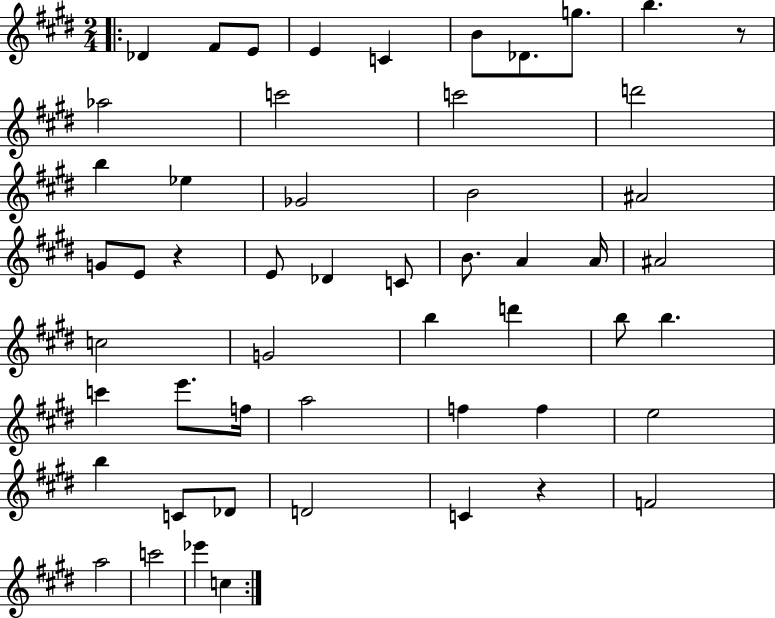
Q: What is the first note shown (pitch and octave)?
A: Db4